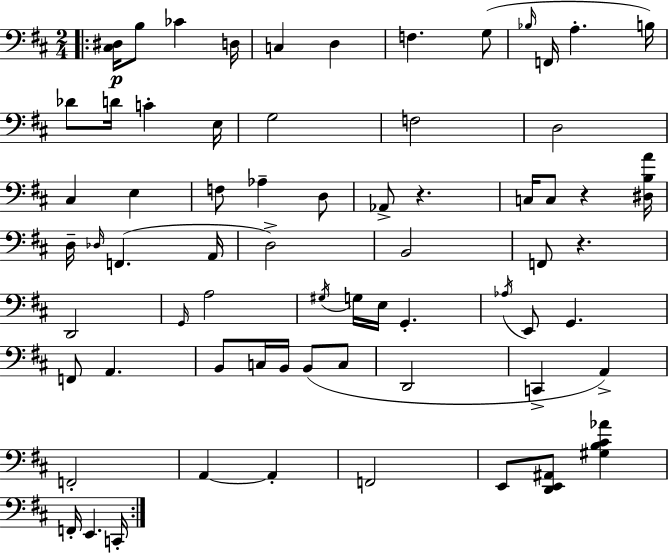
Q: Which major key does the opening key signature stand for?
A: D major